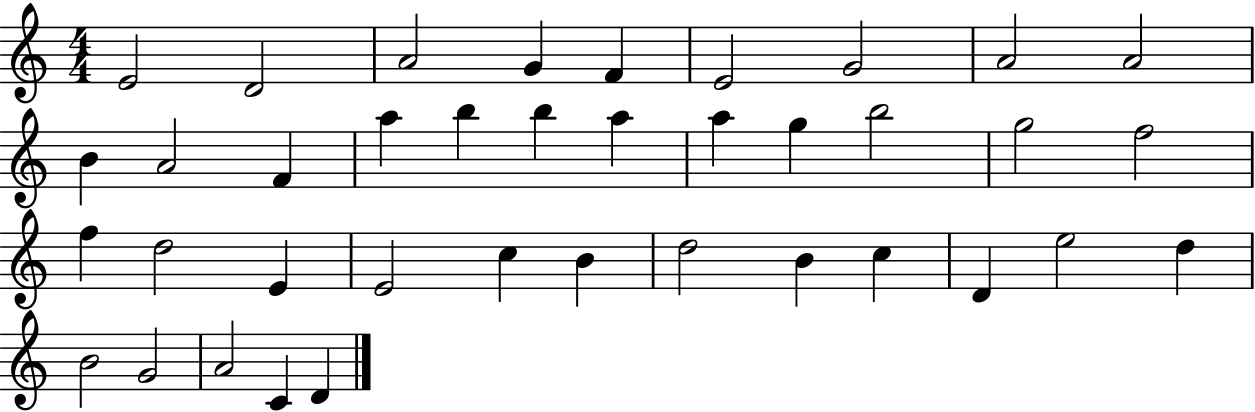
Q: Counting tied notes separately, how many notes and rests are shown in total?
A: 38